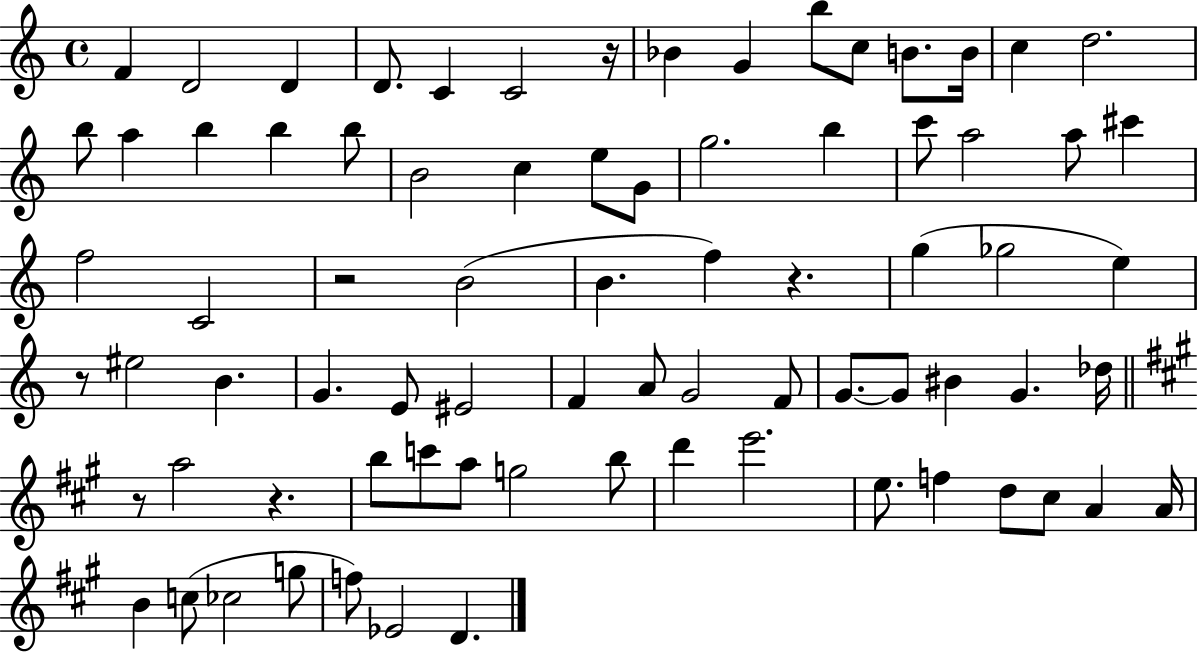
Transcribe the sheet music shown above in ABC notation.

X:1
T:
M:C
L:1/8
K:C
F2 D4 D2 | D3/2 C2 C4 z/2 | _B2 G2 =b c =B3/2 =B/2 | c2 d6 |
b a2 b2 b2 b | B4 c2 e G | g6 b2 | c' a4 a ^c'2 |
f4 C4 | z4 (B4 | B3 f2) z3 | (g2 _g4 e2) |
z ^e4 B3 | G3 E ^E4 | F2 A G4 F | G3/2- G ^B2 G3 _d/2 ||
K:A
z a4 z3 | b =c' a =g4 b | d'2 e'6 | e3/2 =f2 d c A2 A/2 |
B2 (=c _c4 =g | =f) _E4 D3 |]